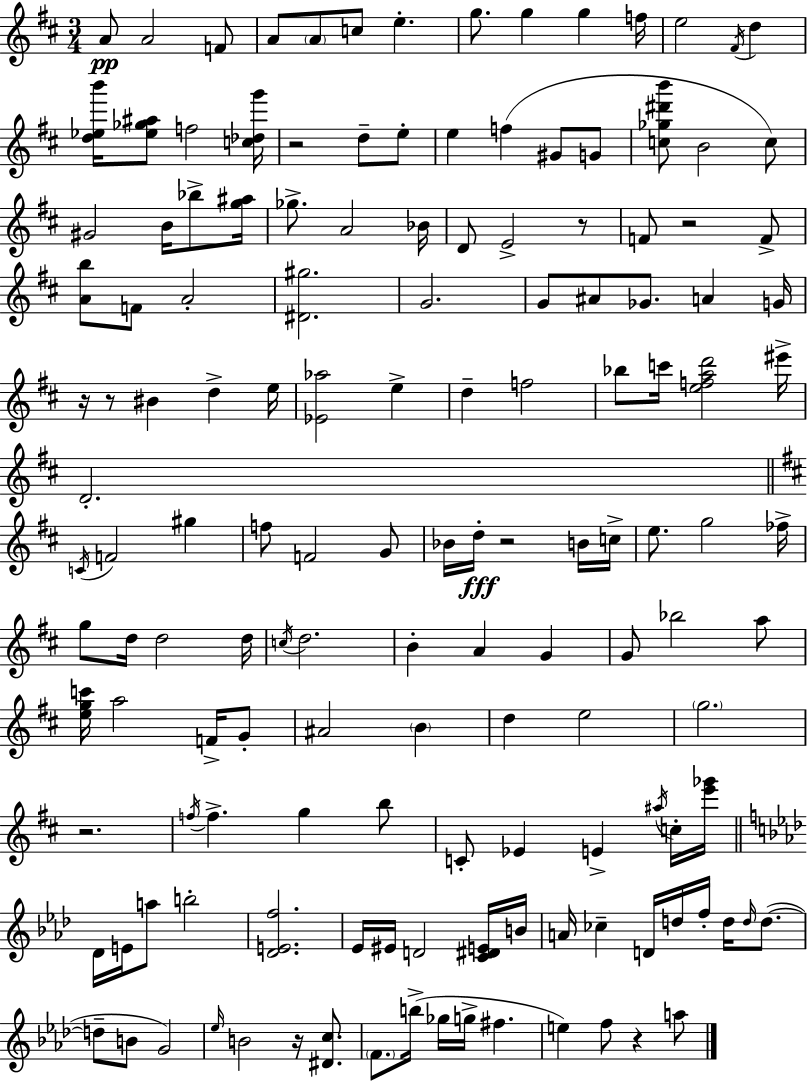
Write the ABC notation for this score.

X:1
T:
M:3/4
L:1/8
K:D
!pp!A A4 =F | A A =c .e3 | g3/2 g2 g2 =f/2 | e4 {/F/2} d2 |
[d_eb']/2 [_e_g^a] =f4 [=c_d=g']/2 | z4 !tenuto!d .e | e2 (=f2 ^G =G | [=c_g^d'b'] B4 =c) |
^G4 B/2 !accent!_b [=g^a]/2 | !accent!_g3/2 A4 _B/2 | D !accent!E4 z | =F z4 !accent!=F |
[Ab] =F .A4 | [^D^g]6 | G6 | G ^A _G3/2 =A2 =G/2 |
z/2 z ^B2 !accent!d2 e/2 | [_E_a]4 !accent!=e2 | !tenuto!d2 =f4 | _b =c'/2 [e=fad']4 !accent!^e'/2 |
.D6 ||
K:Bm
{/=C/2} =F4 ^g2 | =f =F4 G | _B/2 !fff!.d/2 z4 =B/2 !accent!=c/2 | e3/2 g4 !accent!_f/2 |
g d/2 d4 d/2 | {/=c/2} d6 | .B2 A2 G2 | G _b4 a |
[eg=c']/2 a4 !accent!=F/2 .G | ^A4 B2 | d2 e4 | g6 |
z6 | {/=f/2} !accent!=f3 g2 b | .=C _E2 !accent!=E2 {/^a/2} .=c/2 [=e'_g']/2 ||
K:Fm
D/2 =E/2 =a .=b4 | [D=Ef]6 | E/2 ^E/2 =D4 [C^D=E]/2 =B/2 | =A/2 !tenuto!_c2 =D/2 =d/2 .f/2 =d/2 {=d/2} (=d3/2- |
!tenuto!=d =B G4) | {e/2} =B4 z/2 [^Dc]3/2 | F3/2 (!accent!=b/2 _g/2 !accent!=g/2 ^f3 | =e2) f z2 =a |]